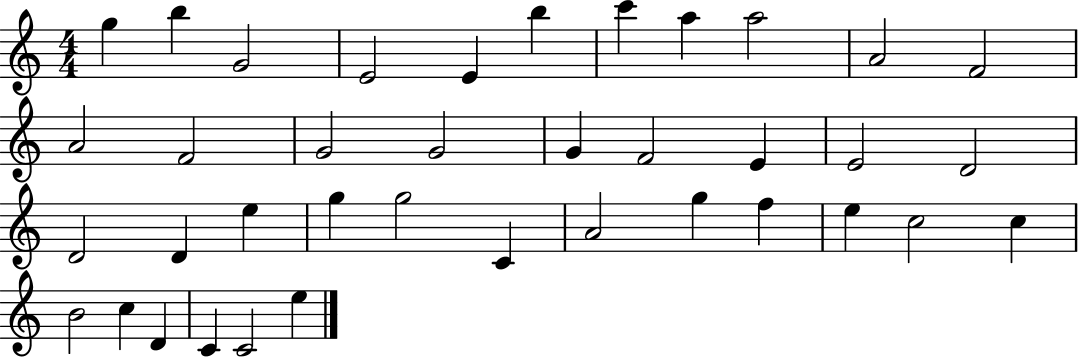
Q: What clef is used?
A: treble